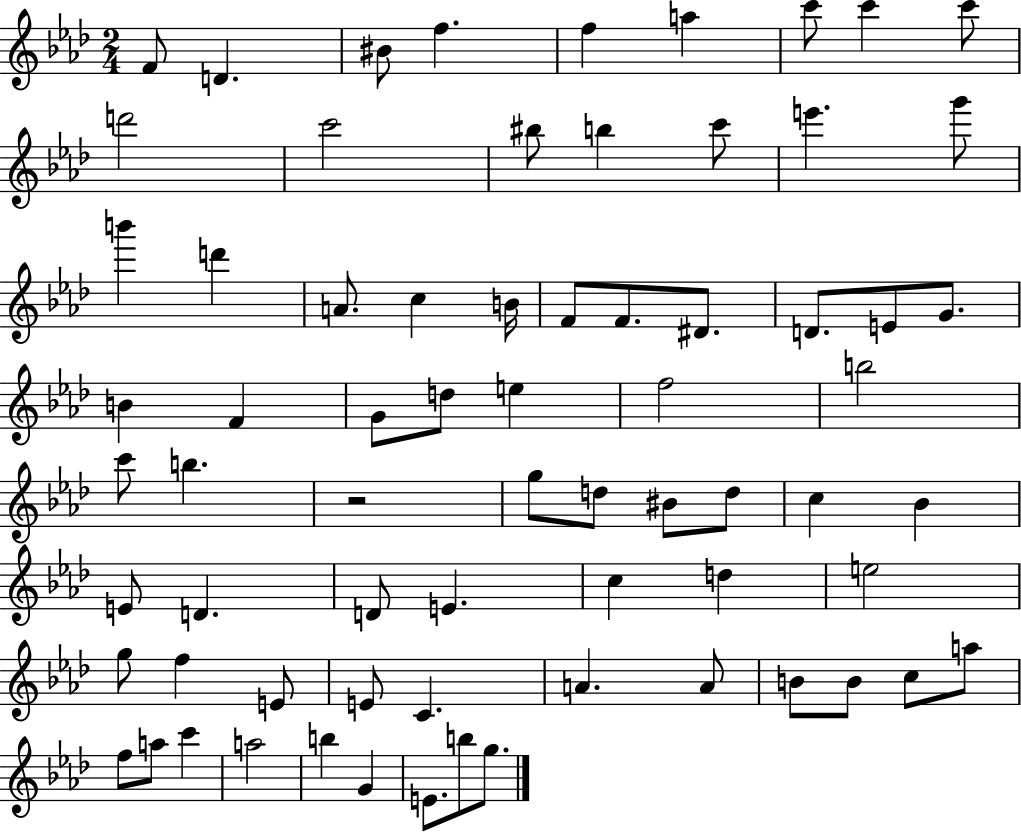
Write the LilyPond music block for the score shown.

{
  \clef treble
  \numericTimeSignature
  \time 2/4
  \key aes \major
  f'8 d'4. | bis'8 f''4. | f''4 a''4 | c'''8 c'''4 c'''8 | \break d'''2 | c'''2 | bis''8 b''4 c'''8 | e'''4. g'''8 | \break b'''4 d'''4 | a'8. c''4 b'16 | f'8 f'8. dis'8. | d'8. e'8 g'8. | \break b'4 f'4 | g'8 d''8 e''4 | f''2 | b''2 | \break c'''8 b''4. | r2 | g''8 d''8 bis'8 d''8 | c''4 bes'4 | \break e'8 d'4. | d'8 e'4. | c''4 d''4 | e''2 | \break g''8 f''4 e'8 | e'8 c'4. | a'4. a'8 | b'8 b'8 c''8 a''8 | \break f''8 a''8 c'''4 | a''2 | b''4 g'4 | e'8. b''8 g''8. | \break \bar "|."
}